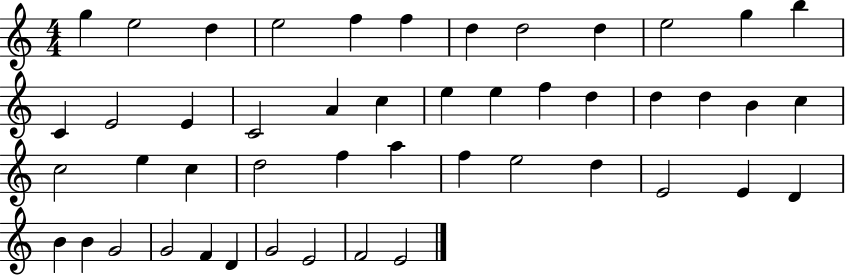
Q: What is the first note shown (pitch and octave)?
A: G5